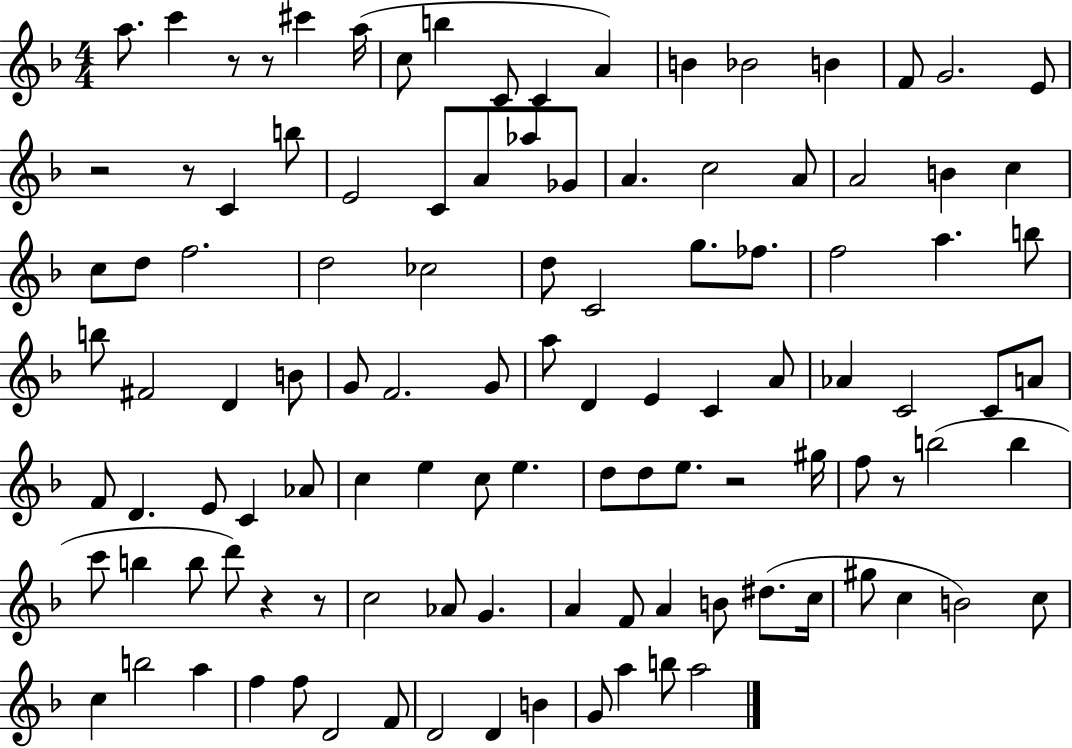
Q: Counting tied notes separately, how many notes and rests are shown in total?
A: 111